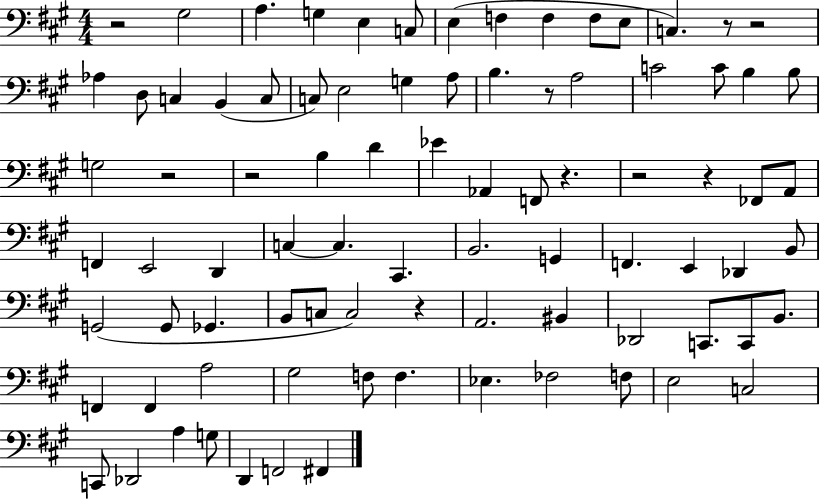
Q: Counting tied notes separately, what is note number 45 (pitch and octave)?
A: Db2